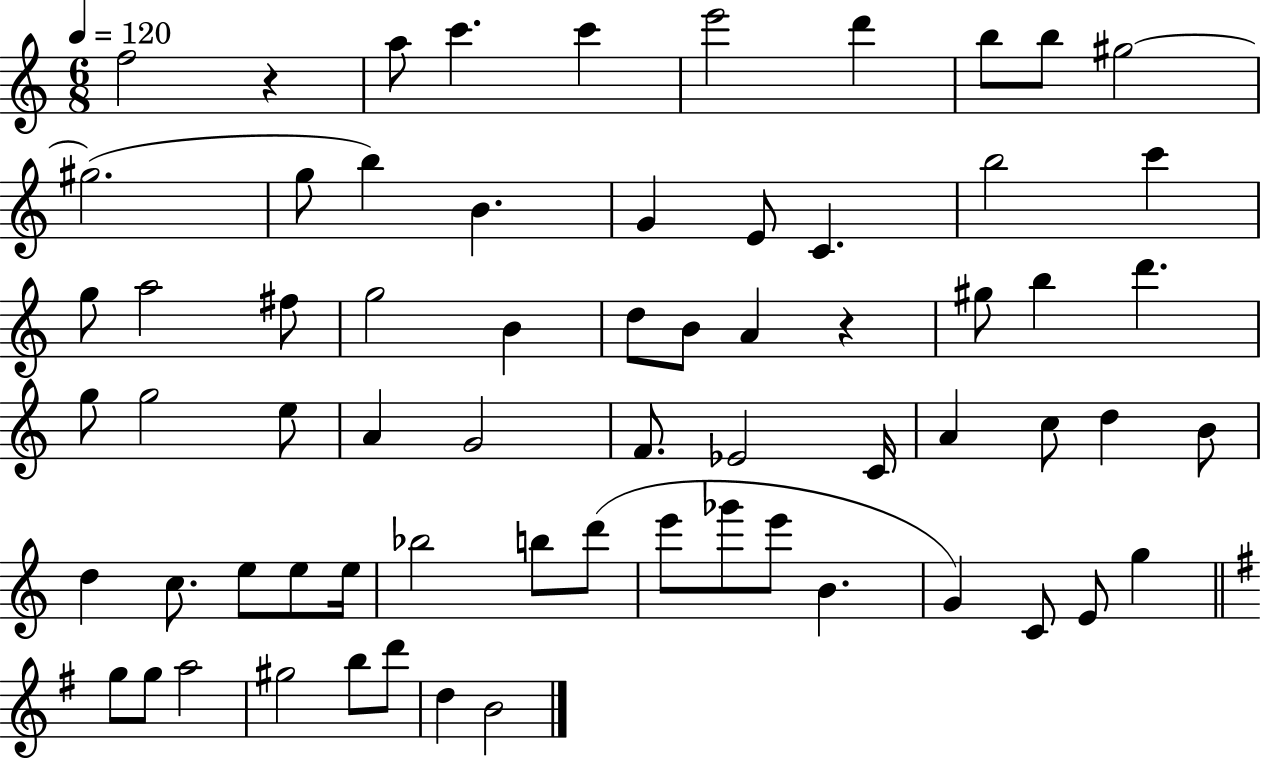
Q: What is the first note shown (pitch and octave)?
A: F5